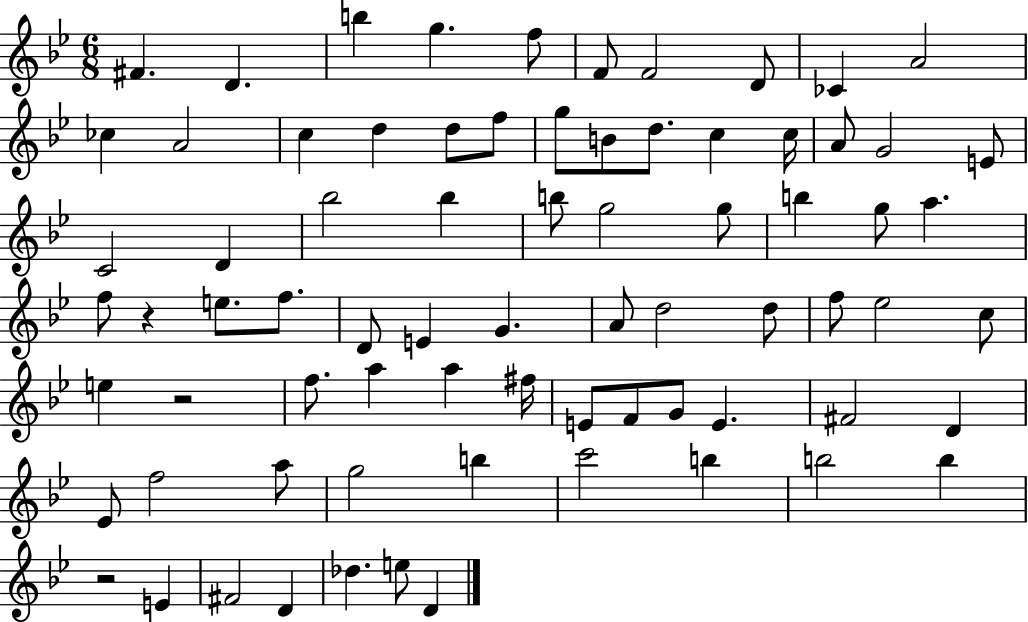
X:1
T:
M:6/8
L:1/8
K:Bb
^F3 D3 | =b2 g3 f | F F4 D | _C2 A4 |
_c2 A4 | c2 d2 d f | g =B d3/2 c2 c/2 | A G4 =E |
C4 D2 | b4 b2 | =b g4 g | =b2 g a3 |
f z2 =e3/2 f3/2 | D =E2 G3 | A d4 d | f e4 c |
=e2 z4 | f3/2 a2 a2 ^f/2 | =E F G =E3 | ^F4 D2 |
E f4 a | g4 =b2 | c'4 =b2 | =b4 =b2 |
z4 =E2 | ^F4 D2 | _d3 =e =D2 |]